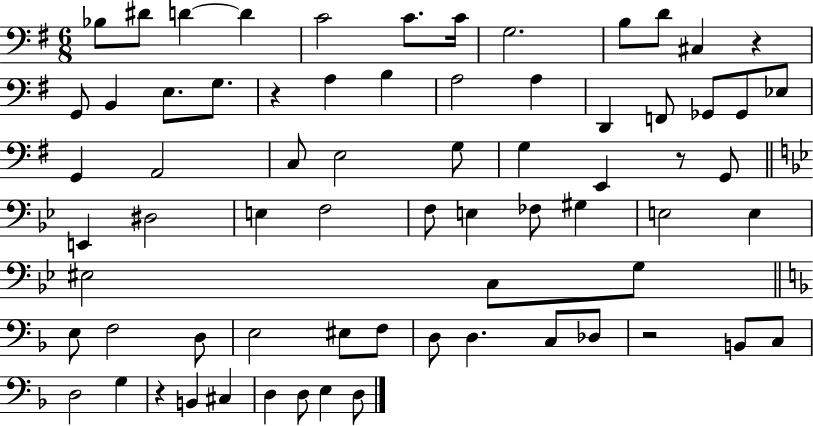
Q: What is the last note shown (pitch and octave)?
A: D3